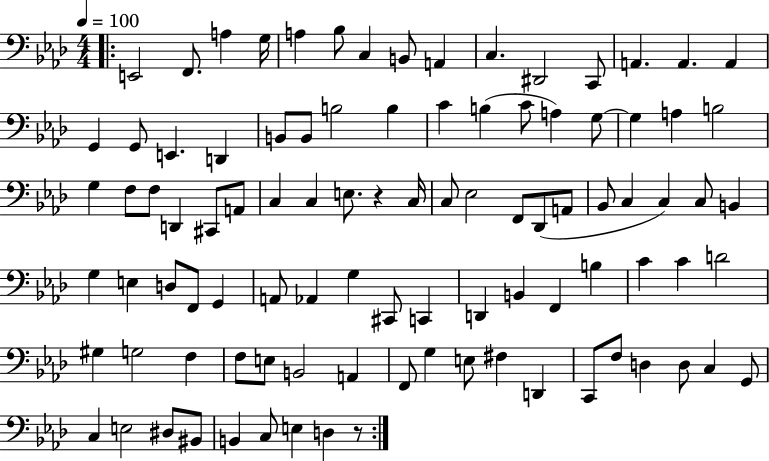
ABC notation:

X:1
T:
M:4/4
L:1/8
Q:1/4=100
K:Ab clef=bass
|: =E,,4 F,,3/2 =A,2 G,/2 | =A,2 B, C,2 =B,, =A,,2 | C,3 ^D,,4 C,, | =A,,3 =A,,3 =A,,2 |
G,,2 G,, =E,,3 =D,,2 | =B,, =B,, =B,4 =B,2 | C2 (=B,2 C =A,2) G,- | G,2 =A,2 =B,4 |
G,2 F, F, =D,,2 ^C,, =A,, | C,2 C,2 =E,3/2 z2 C,/2 | C, E,4 F,, (D,, =A,, | B,, C,2 C,2) C, =B,,2 |
G,2 =E,2 =D, F,, G,,2 | =A,, _A,,2 G,2 ^C,, =C,,2 | =D,,2 =B,,2 F,,2 =B,2 | C2 C2 =D4 |
^G,2 =G,4 F,2 | F, =E, =B,,4 =A,,2 | F,, G,2 =E, ^F,2 =D,,2 | C,, F, =D,2 =D, C,2 G,, |
C,2 =E,4 ^D, ^B,, | =B,,2 C, =E,2 =D,2 z :|